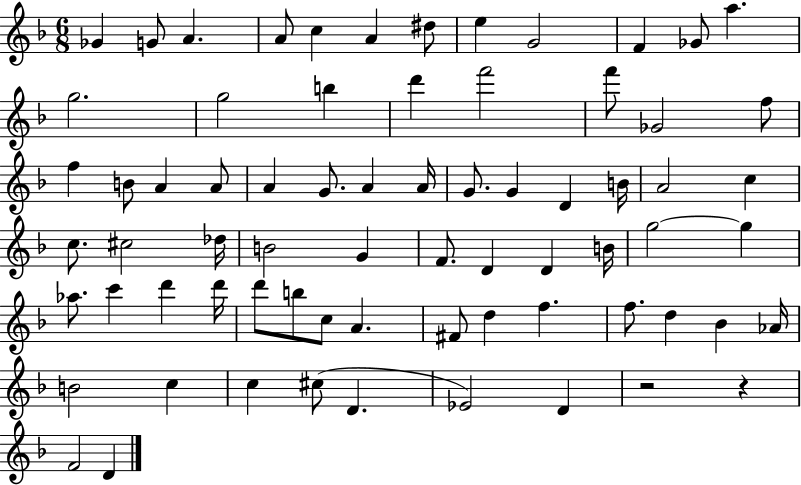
{
  \clef treble
  \numericTimeSignature
  \time 6/8
  \key f \major
  ges'4 g'8 a'4. | a'8 c''4 a'4 dis''8 | e''4 g'2 | f'4 ges'8 a''4. | \break g''2. | g''2 b''4 | d'''4 f'''2 | f'''8 ges'2 f''8 | \break f''4 b'8 a'4 a'8 | a'4 g'8. a'4 a'16 | g'8. g'4 d'4 b'16 | a'2 c''4 | \break c''8. cis''2 des''16 | b'2 g'4 | f'8. d'4 d'4 b'16 | g''2~ g''4 | \break aes''8. c'''4 d'''4 d'''16 | d'''8 b''8 c''8 a'4. | fis'8 d''4 f''4. | f''8. d''4 bes'4 aes'16 | \break b'2 c''4 | c''4 cis''8( d'4. | ees'2) d'4 | r2 r4 | \break f'2 d'4 | \bar "|."
}